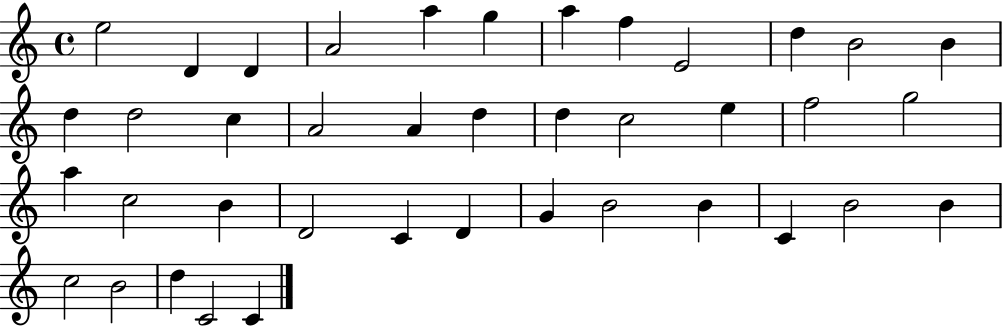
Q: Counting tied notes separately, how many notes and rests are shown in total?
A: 40